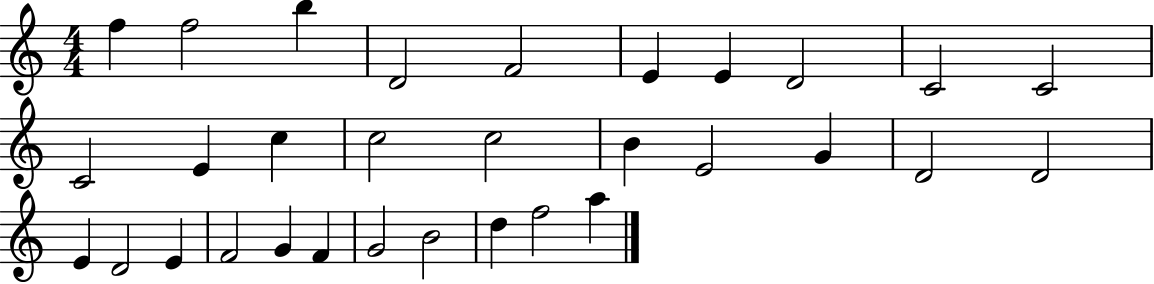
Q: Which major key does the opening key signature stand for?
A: C major